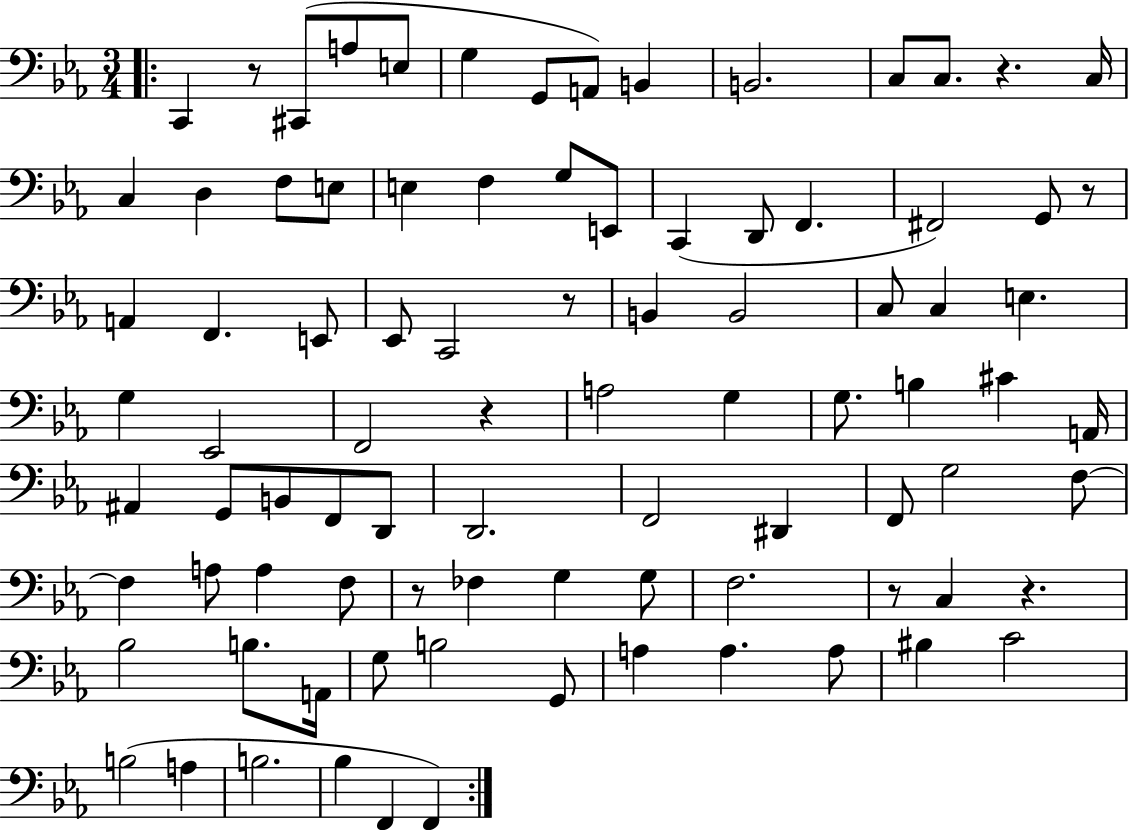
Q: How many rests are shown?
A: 8